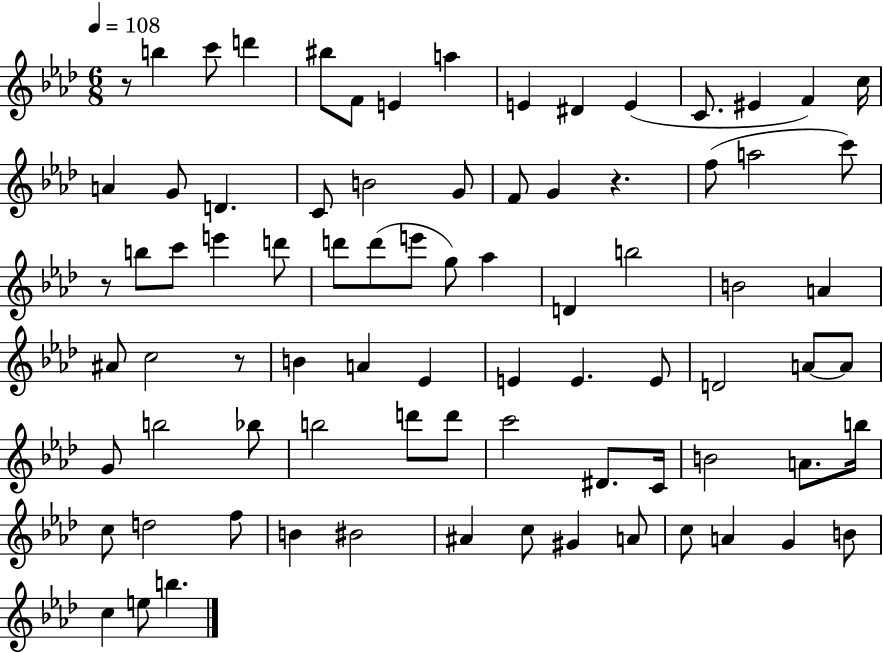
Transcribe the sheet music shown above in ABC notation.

X:1
T:
M:6/8
L:1/8
Q:1/4=108
K:Ab
z =b2 c' =d'2 | ^b F =E2 =a2 | =E2 ^D2 (=E2 | C3/2 ^E2 F2) c/2 |
=A2 G =D3 | C =B4 G | F G2 z3 | (f =a4 c') |
z =b c' =e'2 =d' | =d' (=d' =e' g) a2 | =D2 =b4 | =B4 =A2 |
^A c4 z | =B2 =A2 E2 | =E2 =E3 =E | =D4 =A- =A |
G =b4 _b | =b4 =d' =d' | c'4 ^D3/2 C/2 | =B4 =A3/2 =b/2 |
c =d4 f | =B2 ^B4 | ^A2 c ^G2 =A | c =A2 G2 =B |
c2 =e =b3 |]